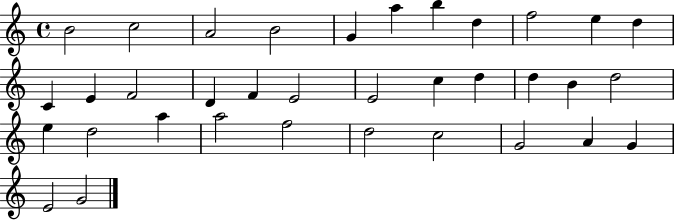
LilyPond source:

{
  \clef treble
  \time 4/4
  \defaultTimeSignature
  \key c \major
  b'2 c''2 | a'2 b'2 | g'4 a''4 b''4 d''4 | f''2 e''4 d''4 | \break c'4 e'4 f'2 | d'4 f'4 e'2 | e'2 c''4 d''4 | d''4 b'4 d''2 | \break e''4 d''2 a''4 | a''2 f''2 | d''2 c''2 | g'2 a'4 g'4 | \break e'2 g'2 | \bar "|."
}